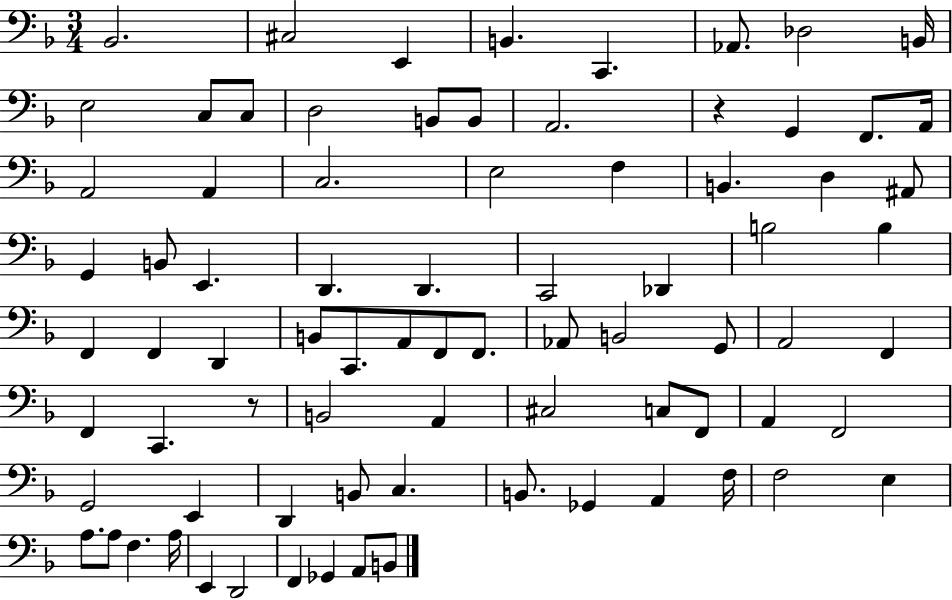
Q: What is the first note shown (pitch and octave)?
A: Bb2